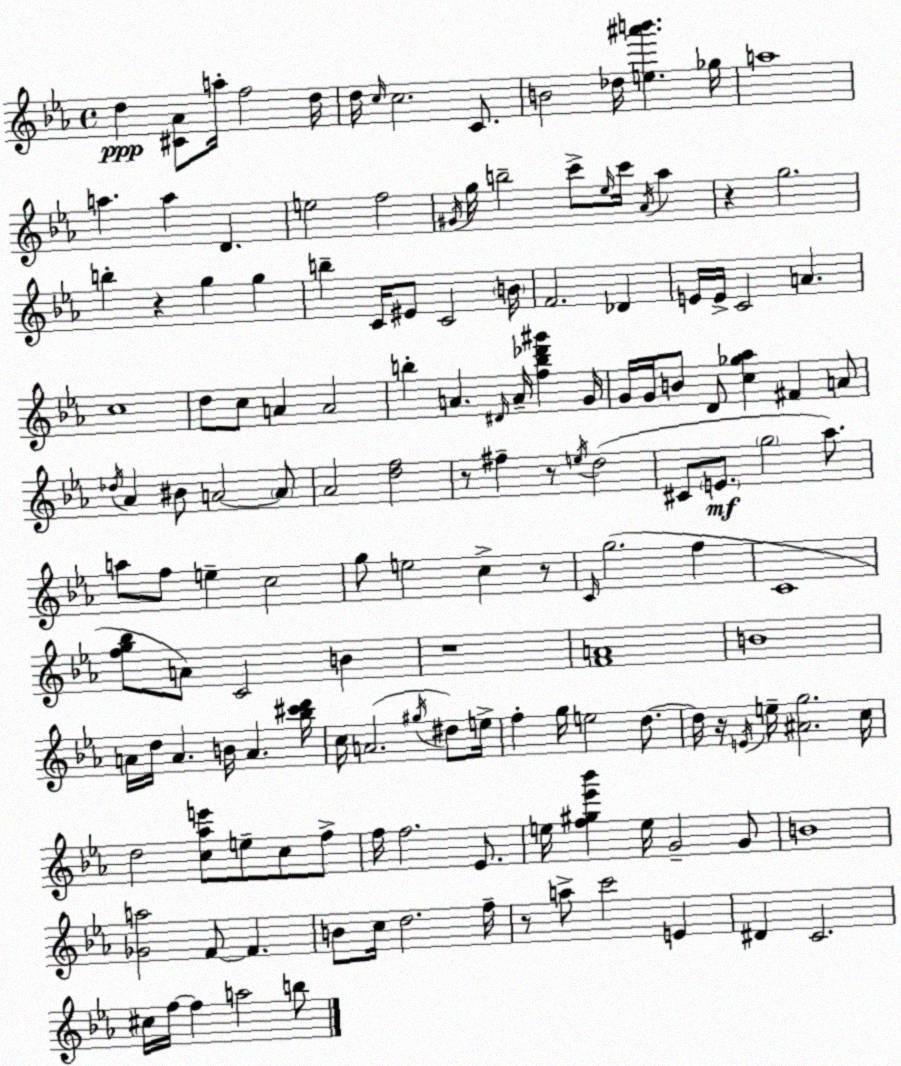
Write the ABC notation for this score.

X:1
T:
M:C
L:1/8
K:Eb
!ppp!d2 [^CA] .=a/2 f4 d/2 | d/2 {c/2} c6 C3/2 | =B4 _d/2 [=e^a'=b']3 _g/2 | =a8 |
=a3 =a2 D3 | =e4 f4 | {/^G/2} =g/2 !tenuto!=b4 !accent!c' {e/2} c'/2 {/A/2} a2 | z2 g6 |
.=b2 z2 g2 g2 | !tenuto!=b2 C/2 ^E C4 =B/2 | F6 _D2 | =E/2 !accent!=E/2 C4 =A3 |
c8 | d c =A2 =A4 | .=b2 =A3 {^D/2} !tenuto!=A/2 [f=b_d'^g']2 =G/2 | G/2 G/2 =B D [c_ga]2 ^F2 =A |
{/_d/2} A2 ^B =A4- =A | A4 [df]4 | z !tenuto!^f2 z {/=e/2} (d4 | ^C !mf!=E3/2 g4 a3/2) |
=a f !tenuto!=e2 c4 | g =e4 !accent!c2 z | {C/2} (g6 f2 | C8 |
[fgb] =A) C4 =B2 | z8 | [F=A]8 | =B8 |
=A/2 d/2 =A3 =B/2 =A3 [_b^c'd']/2 | c/2 (=A6 {/^g/2} ^d) !accent!=e/2 | .f2 g/2 =e4 d3/2- | d/2 z/2 {/=E/2} !tenuto!=e/2 [^Ag]6 c/2 |
d4 [ca=e'] !tenuto!=e c !accent!f | f/2 f6 E3/2 | =e/2 [f^g_e'b']2 =e/2 !tenuto!=G4 =G | =B8 |
[_G=a]4 F- F3 | =B c/2 d6 !tenuto!f/2 | z !accent!=a c'4 =E2 | ^D2 C6 |
^c/2 f/2- f2 =a4 =b |]